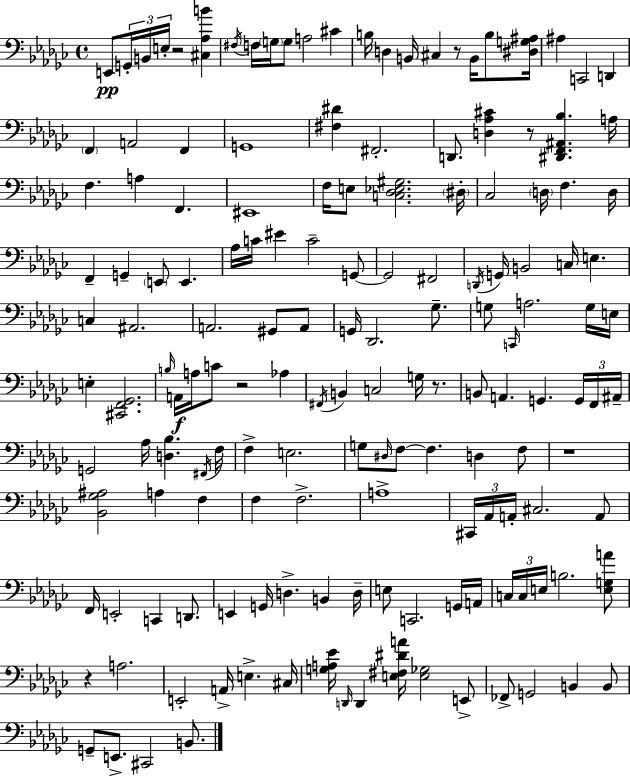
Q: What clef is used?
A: bass